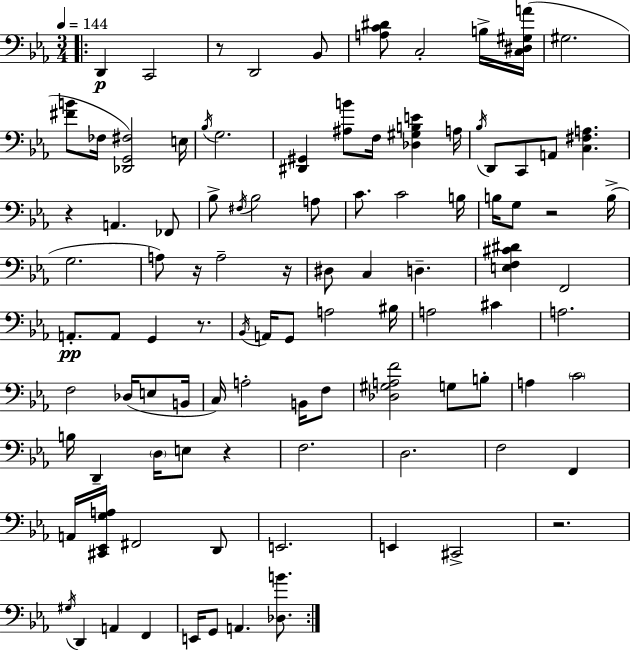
D2/q C2/h R/e D2/h Bb2/e [A3,C4,D#4]/e C3/h B3/s [C3,D#3,G#3,A4]/s G#3/h. [F#4,B4]/e Fb3/s [Db2,G2,F#3]/h E3/s {Bb3/s} G3/h. [D#2,G#2]/q [A#3,B4]/e F3/s [Db3,G#3,B3,E4]/q A3/s {Bb3/s} D2/e C2/e A2/e [C3,F#3,A3]/q. R/q A2/q. Fb2/e Bb3/e {F#3/s} Bb3/h A3/e C4/e. C4/h B3/s B3/s G3/e R/h B3/s G3/h. A3/e R/s A3/h R/s D#3/e C3/q D3/q. [E3,F3,C#4,D#4]/q F2/h A2/e. A2/e G2/q R/e. {Bb2/s} A2/s G2/e A3/h B#3/s A3/h C#4/q A3/h. F3/h Db3/s E3/e B2/s C3/s A3/h B2/s F3/e [Db3,G#3,A3,F4]/h G3/e B3/e A3/q C4/h B3/s D2/q D3/s E3/e R/q F3/h. D3/h. F3/h F2/q A2/s [C#2,Eb2,G3,A3]/s F#2/h D2/e E2/h. E2/q C#2/h R/h. {G#3/s} D2/q A2/q F2/q E2/s G2/e A2/q. [Db3,B4]/e.